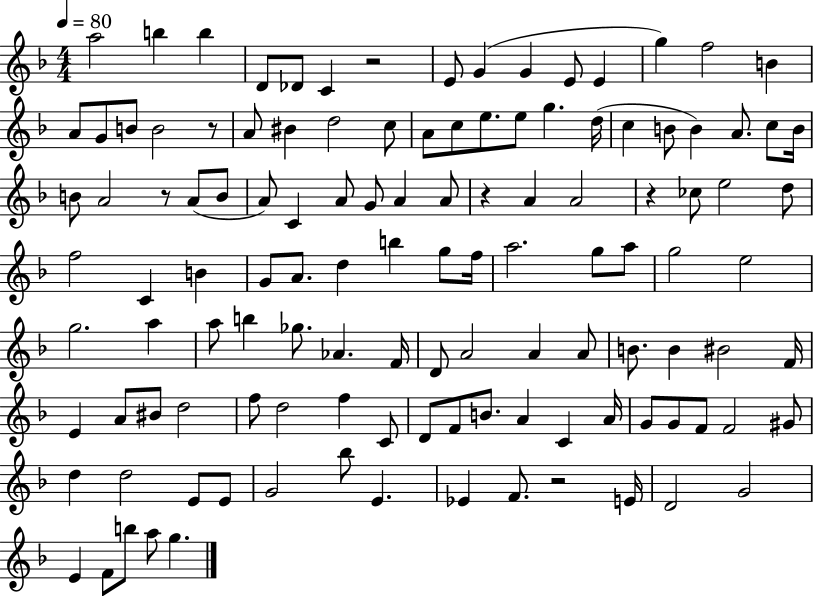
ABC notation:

X:1
T:
M:4/4
L:1/8
Q:1/4=80
K:F
a4 =b2 =b2 | D _D C2 z4 | E (G2 G2 E E2 | g2) f4 =B2 |
A G =B =B4 z | A ^B2 d4 c | A c e3/2 e g3 (d/2 | c2 =B =B2) A3/2 c =B/2 |
=B A4 z (A =B | A) C2 A G A2 A | z2 A2 A4 | z2 _c e4 d |
f4 C2 =B2 | G A3/2 d2 =b2 g f/2 | a6 g a | g4 e4 |
g6 a2 | a =b2 _g3/2 _A3 F/2 | D A4 A2 A | =B3/2 =B2 ^B4 F/2 |
E2 A ^B d4 | f d4 f2 C | D F =B3/2 A2 C2 A/2 | G G F F4 ^G |
d2 d4 E E | G4 b E3 | _E2 F3/2 z4 =E/2 | D4 G4 |
E2 F =b a g3 |]